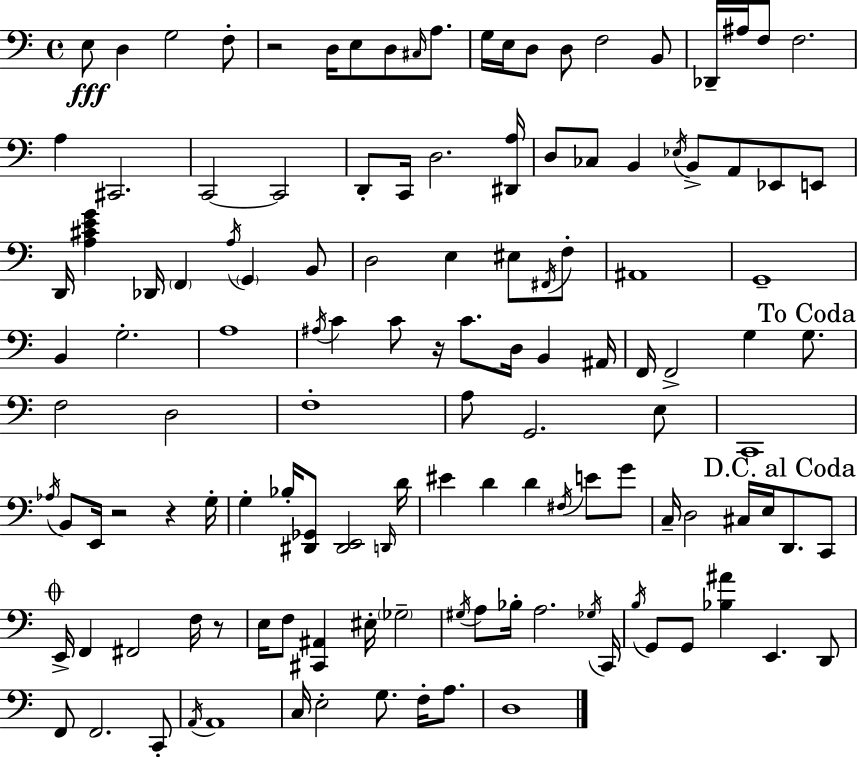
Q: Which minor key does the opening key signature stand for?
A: A minor